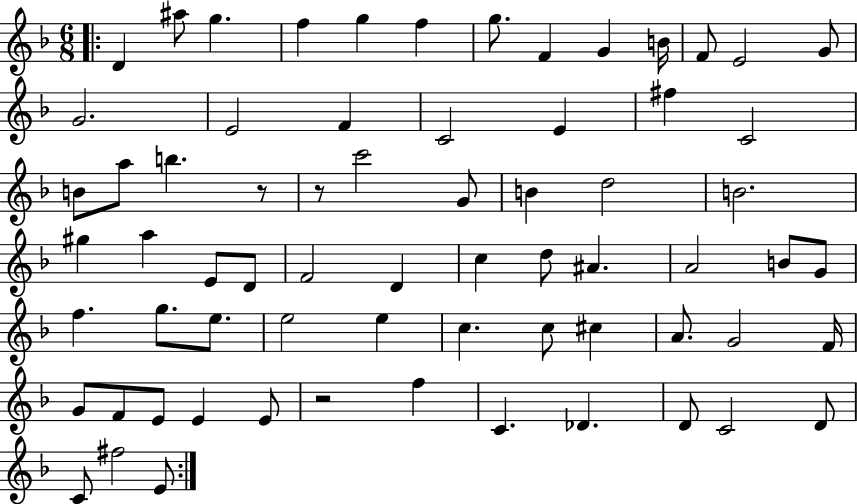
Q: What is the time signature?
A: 6/8